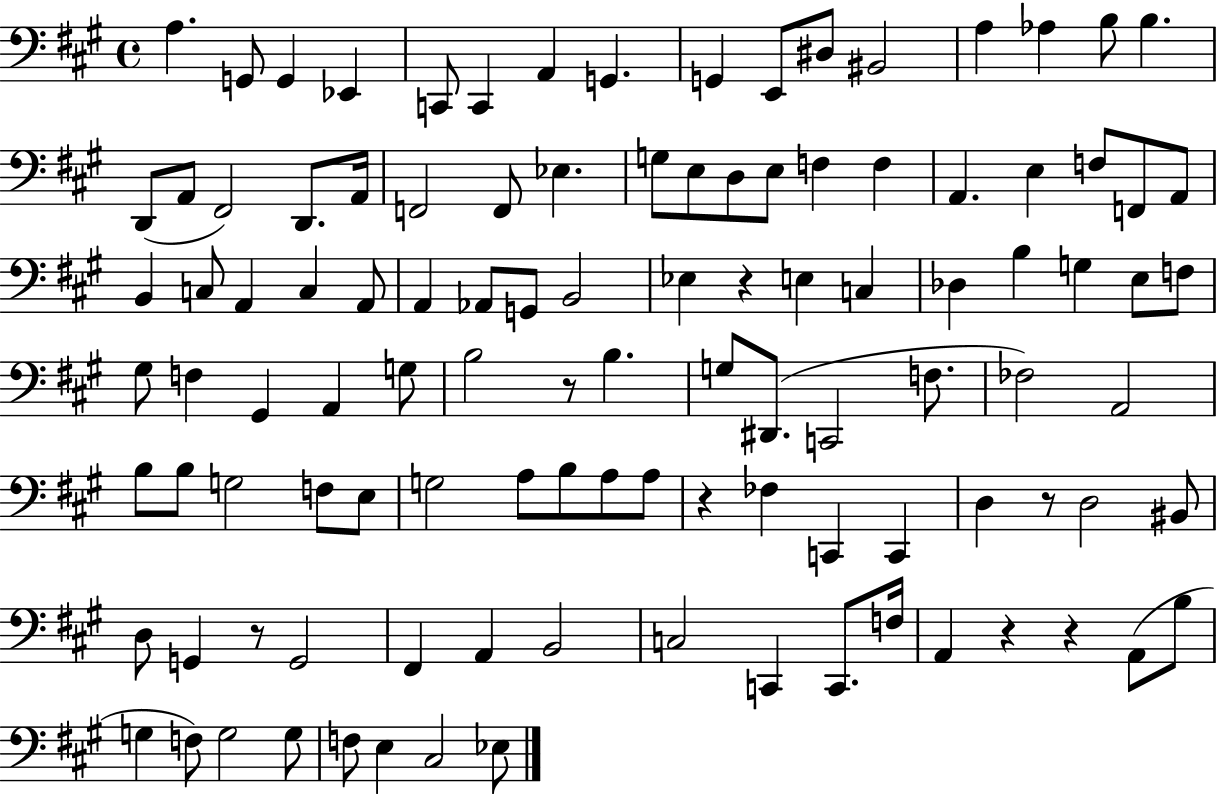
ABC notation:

X:1
T:
M:C
L:1/8
K:A clef=bass
A,3 =G,, =G,,2 _E,,2 | =C,, =C,,2 A,,2 =G,,3 | =G,,2 E,, ^D, ^B,,4 | A,2 _A,2 B, B,3 |
(D,, A,, F,,4) D,,3/2 A,,/2 | =F,,4 =F,, _E,3 | =G, E, D, E, =F,2 =F,2 | A,,3 E,2 =F, =F,, A,, |
B,,2 =C, A,,2 =C,2 A,, | A,,2 _A,, =G,, B,,4 | _E,2 z2 =E,2 =C,2 | _D,2 B,2 =G,2 E, =F, |
G, =F,2 G,,2 A,,2 =G, | B,4 z B,3 | =G, (^D,,3/2 =C,,4 =F,3/2 | _F,4) A,,4 |
B, B, =G,4 =F, E, | =G,4 A, B, A, A, | z2 _F,2 =C,,2 =C,,2 | D,2 z D,4 ^B,, |
D, =G,,2 z =G,,4 | F,,2 A,,2 B,,4 | =C,4 =C,,2 =C,,3/2 =F,/2 | A,,2 z2 z2 (A,, B, |
=G,2 =F,) =G,4 =G, | =F, E,2 C,4 _E, |]